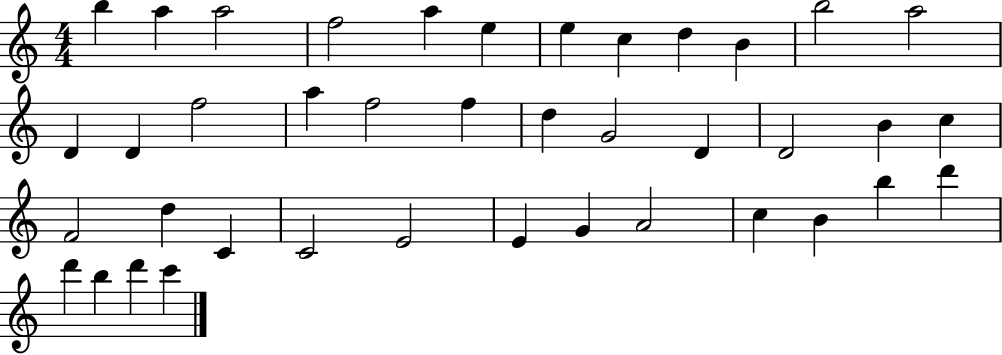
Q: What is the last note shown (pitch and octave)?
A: C6